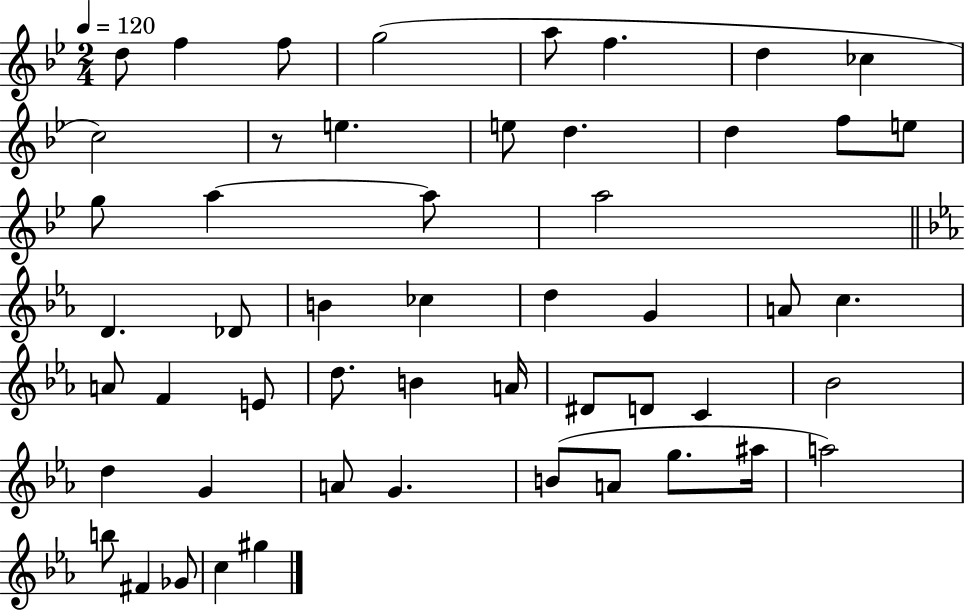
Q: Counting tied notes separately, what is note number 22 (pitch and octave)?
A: B4